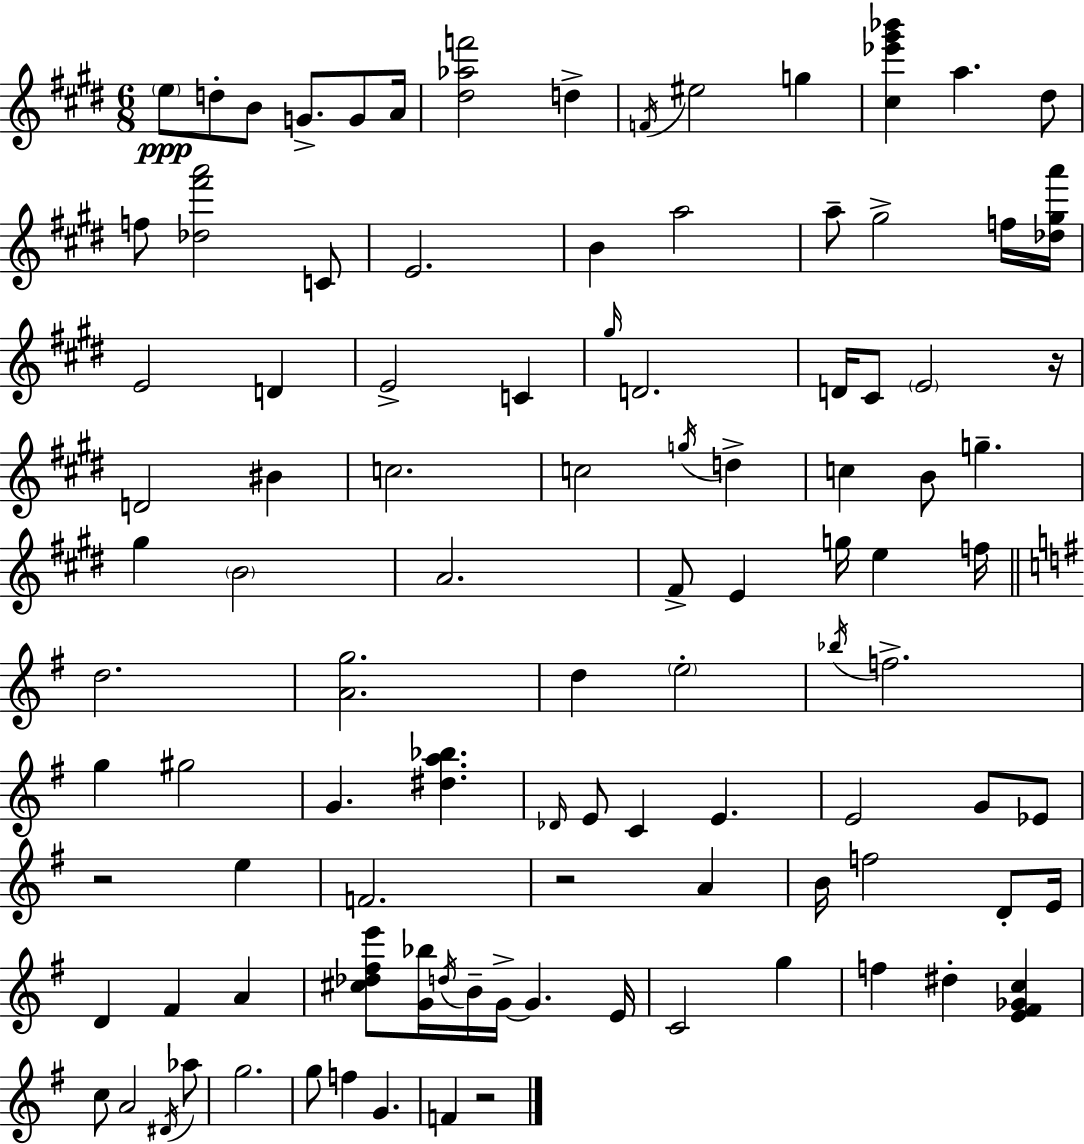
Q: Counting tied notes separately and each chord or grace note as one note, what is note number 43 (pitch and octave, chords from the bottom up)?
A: G#5